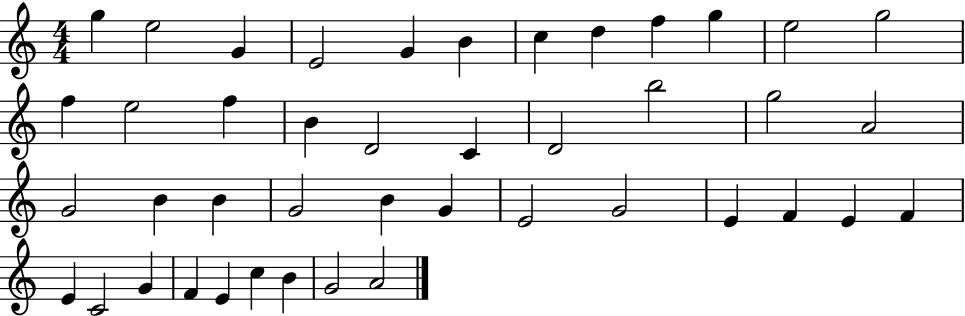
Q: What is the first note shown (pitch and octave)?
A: G5